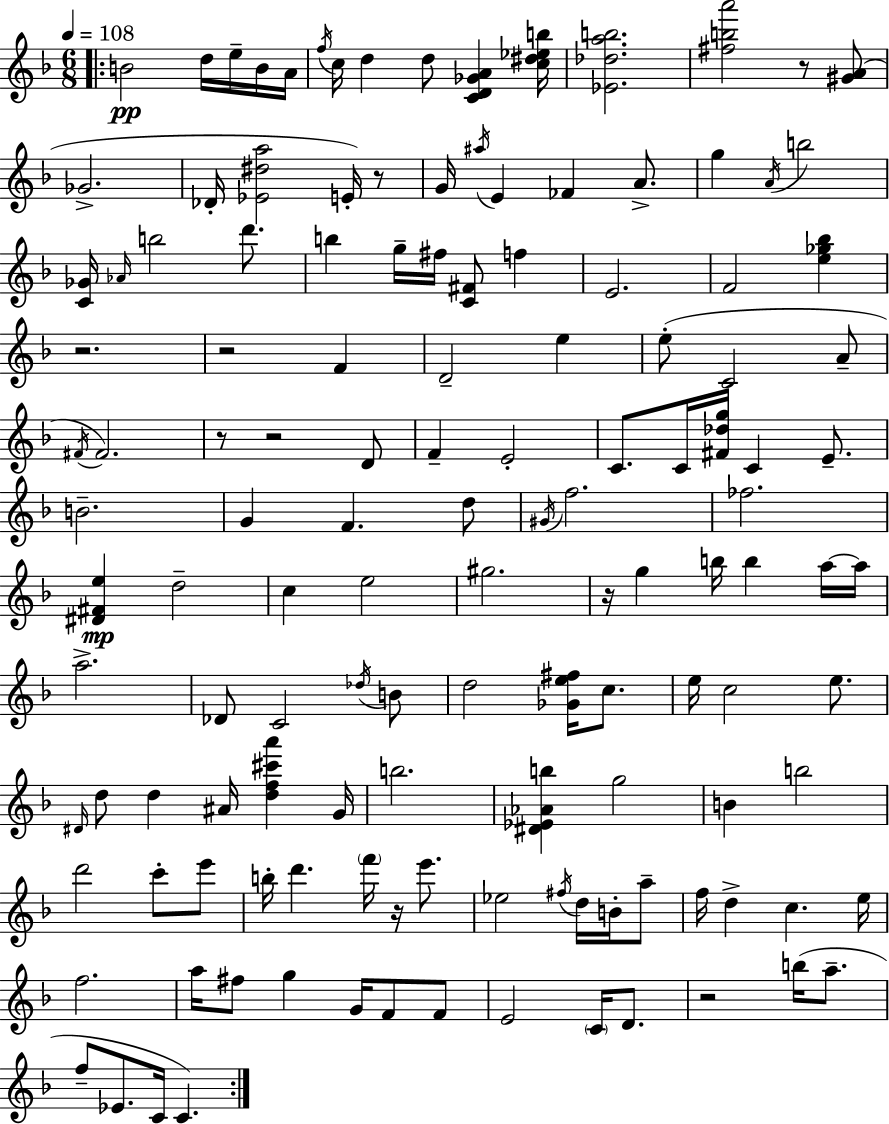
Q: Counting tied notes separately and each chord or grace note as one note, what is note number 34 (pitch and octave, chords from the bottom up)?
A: [C4,F#4]